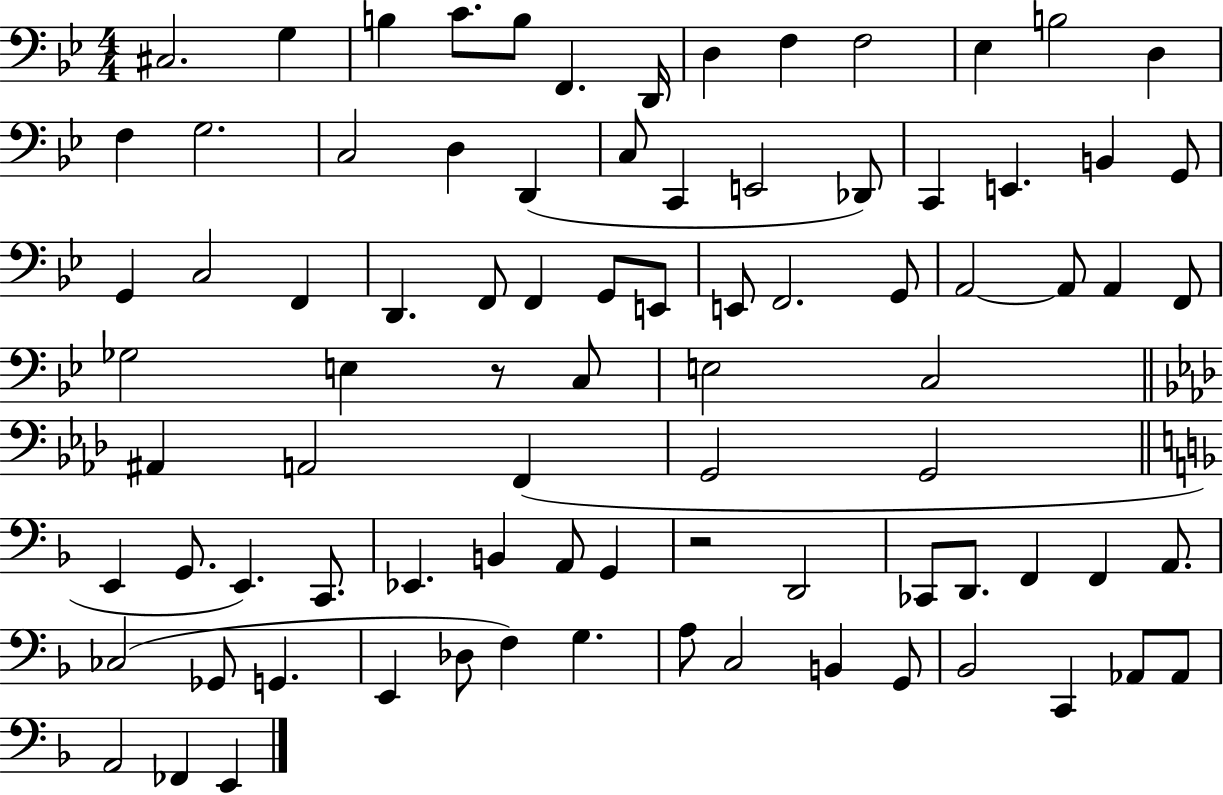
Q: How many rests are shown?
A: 2